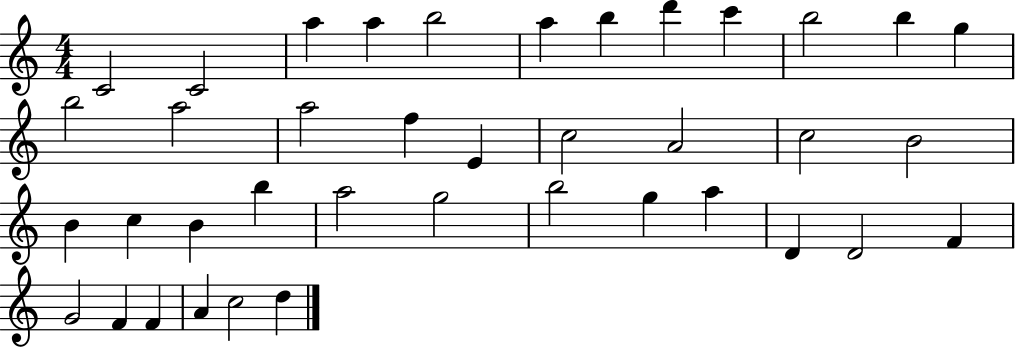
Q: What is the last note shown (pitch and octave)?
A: D5